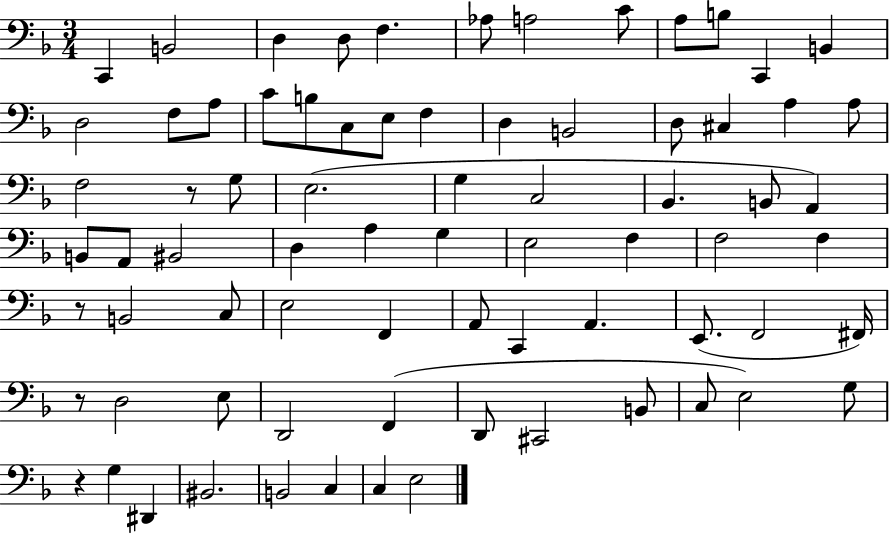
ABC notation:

X:1
T:
M:3/4
L:1/8
K:F clef=bass
C,,2 =B,,4 | D,2 D, F,3 | _A, =A,4 C | A, =B, C,,2 =B,,2 |
D,4 F, A, | C =B, C, E, F,2 | D,2 =B,,4 | D, ^C,2 A,2 A, |
F,4 z G, | (E,6 | G,2 C,4 | B,,3 =B,, A,,2) |
=B,, A,, ^B,,4 | D,2 A,2 G,2 | E,4 F,2 | F,4 F,2 |
z =B,,4 C, | E,4 F,,2 | A,, C,,2 A,,3 | (E,,3/2 F,,4 ^F,,/2) |
z D,4 E, | D,,4 (F,,2 | D,, ^C,,4 =B,, | C, E,4) G, |
z2 G,2 ^D,,2 | ^B,,6 | =B,,4 C,2 | C,2 E,4 |]